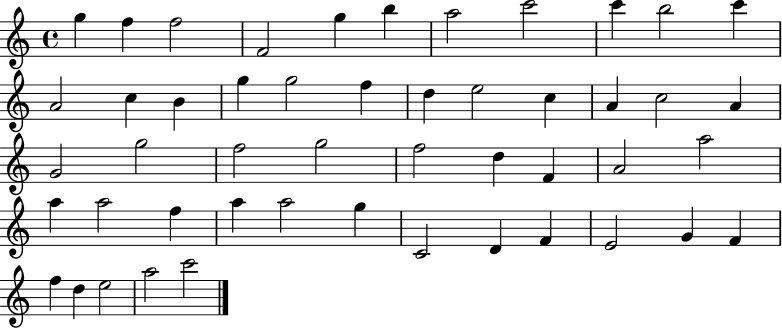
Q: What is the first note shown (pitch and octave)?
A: G5